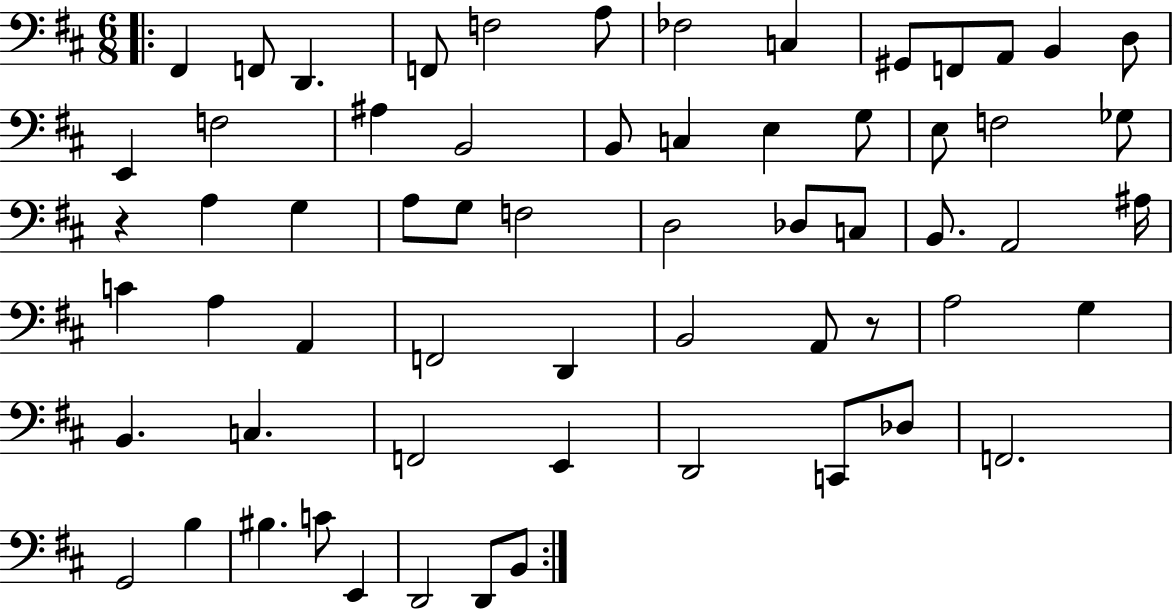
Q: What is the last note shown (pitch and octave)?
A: B2